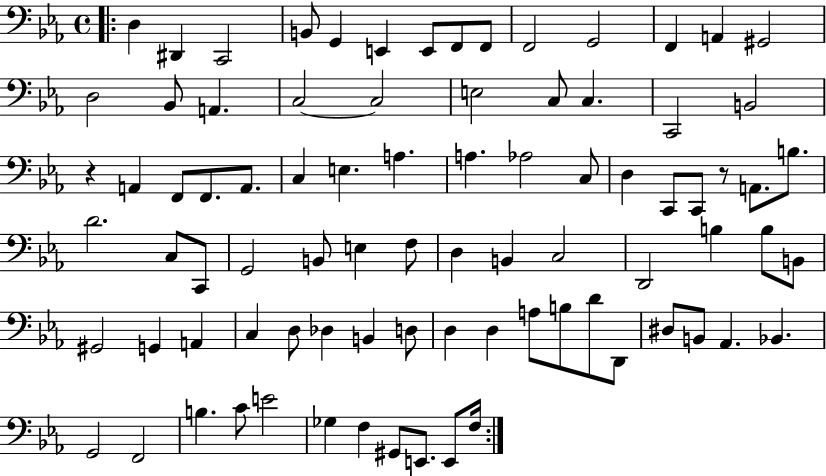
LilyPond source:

{
  \clef bass
  \time 4/4
  \defaultTimeSignature
  \key ees \major
  \repeat volta 2 { \bar ".|:" d4 dis,4 c,2 | b,8 g,4 e,4 e,8 f,8 f,8 | f,2 g,2 | f,4 a,4 gis,2 | \break d2 bes,8 a,4. | c2~ c2 | e2 c8 c4. | c,2 b,2 | \break r4 a,4 f,8 f,8. a,8. | c4 e4. a4. | a4. aes2 c8 | d4 c,8 c,8 r8 a,8. b8. | \break d'2. c8 c,8 | g,2 b,8 e4 f8 | d4 b,4 c2 | d,2 b4 b8 b,8 | \break gis,2 g,4 a,4 | c4 d8 des4 b,4 d8 | d4 d4 a8 b8 d'8 d,8 | dis8 b,8 aes,4. bes,4. | \break g,2 f,2 | b4. c'8 e'2 | ges4 f4 gis,8 e,8. e,8 f16 | }
}